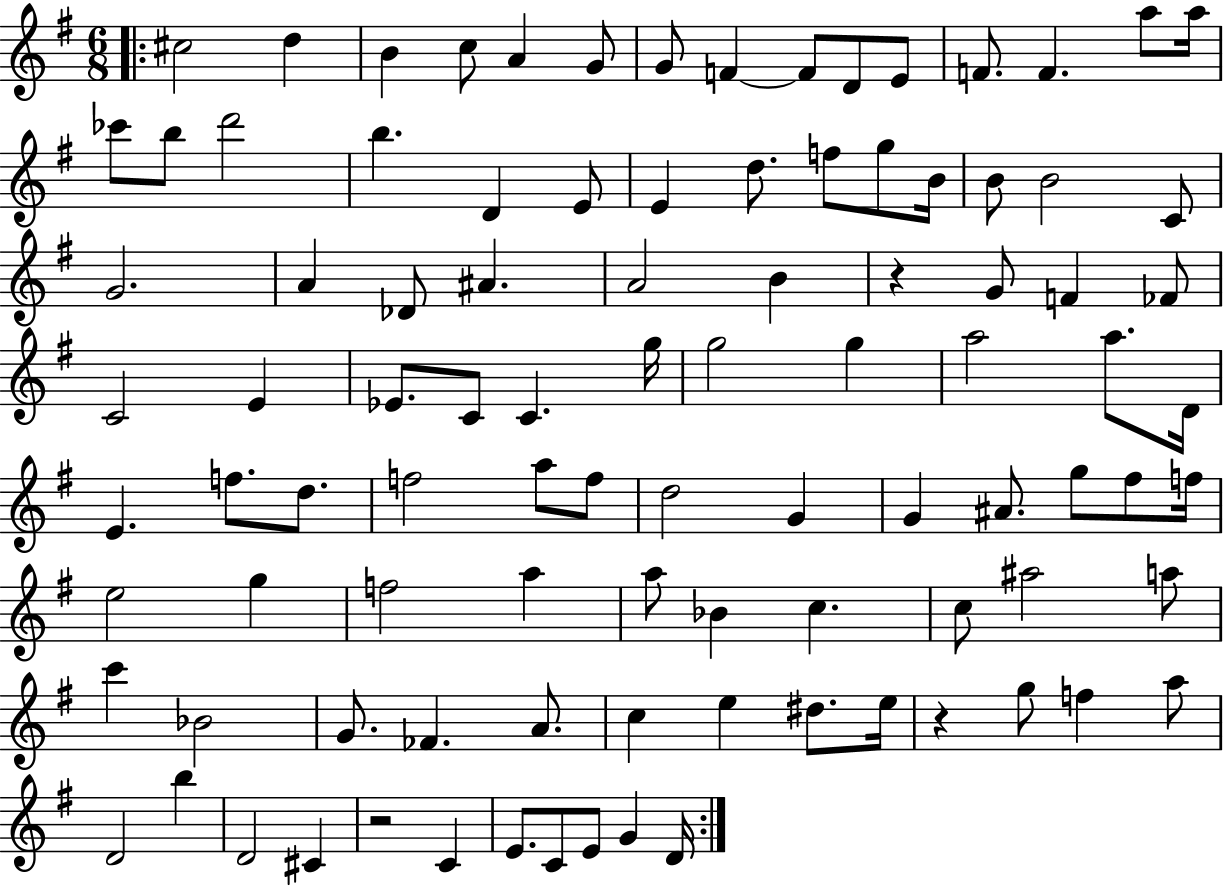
C#5/h D5/q B4/q C5/e A4/q G4/e G4/e F4/q F4/e D4/e E4/e F4/e. F4/q. A5/e A5/s Cb6/e B5/e D6/h B5/q. D4/q E4/e E4/q D5/e. F5/e G5/e B4/s B4/e B4/h C4/e G4/h. A4/q Db4/e A#4/q. A4/h B4/q R/q G4/e F4/q Fb4/e C4/h E4/q Eb4/e. C4/e C4/q. G5/s G5/h G5/q A5/h A5/e. D4/s E4/q. F5/e. D5/e. F5/h A5/e F5/e D5/h G4/q G4/q A#4/e. G5/e F#5/e F5/s E5/h G5/q F5/h A5/q A5/e Bb4/q C5/q. C5/e A#5/h A5/e C6/q Bb4/h G4/e. Fb4/q. A4/e. C5/q E5/q D#5/e. E5/s R/q G5/e F5/q A5/e D4/h B5/q D4/h C#4/q R/h C4/q E4/e. C4/e E4/e G4/q D4/s